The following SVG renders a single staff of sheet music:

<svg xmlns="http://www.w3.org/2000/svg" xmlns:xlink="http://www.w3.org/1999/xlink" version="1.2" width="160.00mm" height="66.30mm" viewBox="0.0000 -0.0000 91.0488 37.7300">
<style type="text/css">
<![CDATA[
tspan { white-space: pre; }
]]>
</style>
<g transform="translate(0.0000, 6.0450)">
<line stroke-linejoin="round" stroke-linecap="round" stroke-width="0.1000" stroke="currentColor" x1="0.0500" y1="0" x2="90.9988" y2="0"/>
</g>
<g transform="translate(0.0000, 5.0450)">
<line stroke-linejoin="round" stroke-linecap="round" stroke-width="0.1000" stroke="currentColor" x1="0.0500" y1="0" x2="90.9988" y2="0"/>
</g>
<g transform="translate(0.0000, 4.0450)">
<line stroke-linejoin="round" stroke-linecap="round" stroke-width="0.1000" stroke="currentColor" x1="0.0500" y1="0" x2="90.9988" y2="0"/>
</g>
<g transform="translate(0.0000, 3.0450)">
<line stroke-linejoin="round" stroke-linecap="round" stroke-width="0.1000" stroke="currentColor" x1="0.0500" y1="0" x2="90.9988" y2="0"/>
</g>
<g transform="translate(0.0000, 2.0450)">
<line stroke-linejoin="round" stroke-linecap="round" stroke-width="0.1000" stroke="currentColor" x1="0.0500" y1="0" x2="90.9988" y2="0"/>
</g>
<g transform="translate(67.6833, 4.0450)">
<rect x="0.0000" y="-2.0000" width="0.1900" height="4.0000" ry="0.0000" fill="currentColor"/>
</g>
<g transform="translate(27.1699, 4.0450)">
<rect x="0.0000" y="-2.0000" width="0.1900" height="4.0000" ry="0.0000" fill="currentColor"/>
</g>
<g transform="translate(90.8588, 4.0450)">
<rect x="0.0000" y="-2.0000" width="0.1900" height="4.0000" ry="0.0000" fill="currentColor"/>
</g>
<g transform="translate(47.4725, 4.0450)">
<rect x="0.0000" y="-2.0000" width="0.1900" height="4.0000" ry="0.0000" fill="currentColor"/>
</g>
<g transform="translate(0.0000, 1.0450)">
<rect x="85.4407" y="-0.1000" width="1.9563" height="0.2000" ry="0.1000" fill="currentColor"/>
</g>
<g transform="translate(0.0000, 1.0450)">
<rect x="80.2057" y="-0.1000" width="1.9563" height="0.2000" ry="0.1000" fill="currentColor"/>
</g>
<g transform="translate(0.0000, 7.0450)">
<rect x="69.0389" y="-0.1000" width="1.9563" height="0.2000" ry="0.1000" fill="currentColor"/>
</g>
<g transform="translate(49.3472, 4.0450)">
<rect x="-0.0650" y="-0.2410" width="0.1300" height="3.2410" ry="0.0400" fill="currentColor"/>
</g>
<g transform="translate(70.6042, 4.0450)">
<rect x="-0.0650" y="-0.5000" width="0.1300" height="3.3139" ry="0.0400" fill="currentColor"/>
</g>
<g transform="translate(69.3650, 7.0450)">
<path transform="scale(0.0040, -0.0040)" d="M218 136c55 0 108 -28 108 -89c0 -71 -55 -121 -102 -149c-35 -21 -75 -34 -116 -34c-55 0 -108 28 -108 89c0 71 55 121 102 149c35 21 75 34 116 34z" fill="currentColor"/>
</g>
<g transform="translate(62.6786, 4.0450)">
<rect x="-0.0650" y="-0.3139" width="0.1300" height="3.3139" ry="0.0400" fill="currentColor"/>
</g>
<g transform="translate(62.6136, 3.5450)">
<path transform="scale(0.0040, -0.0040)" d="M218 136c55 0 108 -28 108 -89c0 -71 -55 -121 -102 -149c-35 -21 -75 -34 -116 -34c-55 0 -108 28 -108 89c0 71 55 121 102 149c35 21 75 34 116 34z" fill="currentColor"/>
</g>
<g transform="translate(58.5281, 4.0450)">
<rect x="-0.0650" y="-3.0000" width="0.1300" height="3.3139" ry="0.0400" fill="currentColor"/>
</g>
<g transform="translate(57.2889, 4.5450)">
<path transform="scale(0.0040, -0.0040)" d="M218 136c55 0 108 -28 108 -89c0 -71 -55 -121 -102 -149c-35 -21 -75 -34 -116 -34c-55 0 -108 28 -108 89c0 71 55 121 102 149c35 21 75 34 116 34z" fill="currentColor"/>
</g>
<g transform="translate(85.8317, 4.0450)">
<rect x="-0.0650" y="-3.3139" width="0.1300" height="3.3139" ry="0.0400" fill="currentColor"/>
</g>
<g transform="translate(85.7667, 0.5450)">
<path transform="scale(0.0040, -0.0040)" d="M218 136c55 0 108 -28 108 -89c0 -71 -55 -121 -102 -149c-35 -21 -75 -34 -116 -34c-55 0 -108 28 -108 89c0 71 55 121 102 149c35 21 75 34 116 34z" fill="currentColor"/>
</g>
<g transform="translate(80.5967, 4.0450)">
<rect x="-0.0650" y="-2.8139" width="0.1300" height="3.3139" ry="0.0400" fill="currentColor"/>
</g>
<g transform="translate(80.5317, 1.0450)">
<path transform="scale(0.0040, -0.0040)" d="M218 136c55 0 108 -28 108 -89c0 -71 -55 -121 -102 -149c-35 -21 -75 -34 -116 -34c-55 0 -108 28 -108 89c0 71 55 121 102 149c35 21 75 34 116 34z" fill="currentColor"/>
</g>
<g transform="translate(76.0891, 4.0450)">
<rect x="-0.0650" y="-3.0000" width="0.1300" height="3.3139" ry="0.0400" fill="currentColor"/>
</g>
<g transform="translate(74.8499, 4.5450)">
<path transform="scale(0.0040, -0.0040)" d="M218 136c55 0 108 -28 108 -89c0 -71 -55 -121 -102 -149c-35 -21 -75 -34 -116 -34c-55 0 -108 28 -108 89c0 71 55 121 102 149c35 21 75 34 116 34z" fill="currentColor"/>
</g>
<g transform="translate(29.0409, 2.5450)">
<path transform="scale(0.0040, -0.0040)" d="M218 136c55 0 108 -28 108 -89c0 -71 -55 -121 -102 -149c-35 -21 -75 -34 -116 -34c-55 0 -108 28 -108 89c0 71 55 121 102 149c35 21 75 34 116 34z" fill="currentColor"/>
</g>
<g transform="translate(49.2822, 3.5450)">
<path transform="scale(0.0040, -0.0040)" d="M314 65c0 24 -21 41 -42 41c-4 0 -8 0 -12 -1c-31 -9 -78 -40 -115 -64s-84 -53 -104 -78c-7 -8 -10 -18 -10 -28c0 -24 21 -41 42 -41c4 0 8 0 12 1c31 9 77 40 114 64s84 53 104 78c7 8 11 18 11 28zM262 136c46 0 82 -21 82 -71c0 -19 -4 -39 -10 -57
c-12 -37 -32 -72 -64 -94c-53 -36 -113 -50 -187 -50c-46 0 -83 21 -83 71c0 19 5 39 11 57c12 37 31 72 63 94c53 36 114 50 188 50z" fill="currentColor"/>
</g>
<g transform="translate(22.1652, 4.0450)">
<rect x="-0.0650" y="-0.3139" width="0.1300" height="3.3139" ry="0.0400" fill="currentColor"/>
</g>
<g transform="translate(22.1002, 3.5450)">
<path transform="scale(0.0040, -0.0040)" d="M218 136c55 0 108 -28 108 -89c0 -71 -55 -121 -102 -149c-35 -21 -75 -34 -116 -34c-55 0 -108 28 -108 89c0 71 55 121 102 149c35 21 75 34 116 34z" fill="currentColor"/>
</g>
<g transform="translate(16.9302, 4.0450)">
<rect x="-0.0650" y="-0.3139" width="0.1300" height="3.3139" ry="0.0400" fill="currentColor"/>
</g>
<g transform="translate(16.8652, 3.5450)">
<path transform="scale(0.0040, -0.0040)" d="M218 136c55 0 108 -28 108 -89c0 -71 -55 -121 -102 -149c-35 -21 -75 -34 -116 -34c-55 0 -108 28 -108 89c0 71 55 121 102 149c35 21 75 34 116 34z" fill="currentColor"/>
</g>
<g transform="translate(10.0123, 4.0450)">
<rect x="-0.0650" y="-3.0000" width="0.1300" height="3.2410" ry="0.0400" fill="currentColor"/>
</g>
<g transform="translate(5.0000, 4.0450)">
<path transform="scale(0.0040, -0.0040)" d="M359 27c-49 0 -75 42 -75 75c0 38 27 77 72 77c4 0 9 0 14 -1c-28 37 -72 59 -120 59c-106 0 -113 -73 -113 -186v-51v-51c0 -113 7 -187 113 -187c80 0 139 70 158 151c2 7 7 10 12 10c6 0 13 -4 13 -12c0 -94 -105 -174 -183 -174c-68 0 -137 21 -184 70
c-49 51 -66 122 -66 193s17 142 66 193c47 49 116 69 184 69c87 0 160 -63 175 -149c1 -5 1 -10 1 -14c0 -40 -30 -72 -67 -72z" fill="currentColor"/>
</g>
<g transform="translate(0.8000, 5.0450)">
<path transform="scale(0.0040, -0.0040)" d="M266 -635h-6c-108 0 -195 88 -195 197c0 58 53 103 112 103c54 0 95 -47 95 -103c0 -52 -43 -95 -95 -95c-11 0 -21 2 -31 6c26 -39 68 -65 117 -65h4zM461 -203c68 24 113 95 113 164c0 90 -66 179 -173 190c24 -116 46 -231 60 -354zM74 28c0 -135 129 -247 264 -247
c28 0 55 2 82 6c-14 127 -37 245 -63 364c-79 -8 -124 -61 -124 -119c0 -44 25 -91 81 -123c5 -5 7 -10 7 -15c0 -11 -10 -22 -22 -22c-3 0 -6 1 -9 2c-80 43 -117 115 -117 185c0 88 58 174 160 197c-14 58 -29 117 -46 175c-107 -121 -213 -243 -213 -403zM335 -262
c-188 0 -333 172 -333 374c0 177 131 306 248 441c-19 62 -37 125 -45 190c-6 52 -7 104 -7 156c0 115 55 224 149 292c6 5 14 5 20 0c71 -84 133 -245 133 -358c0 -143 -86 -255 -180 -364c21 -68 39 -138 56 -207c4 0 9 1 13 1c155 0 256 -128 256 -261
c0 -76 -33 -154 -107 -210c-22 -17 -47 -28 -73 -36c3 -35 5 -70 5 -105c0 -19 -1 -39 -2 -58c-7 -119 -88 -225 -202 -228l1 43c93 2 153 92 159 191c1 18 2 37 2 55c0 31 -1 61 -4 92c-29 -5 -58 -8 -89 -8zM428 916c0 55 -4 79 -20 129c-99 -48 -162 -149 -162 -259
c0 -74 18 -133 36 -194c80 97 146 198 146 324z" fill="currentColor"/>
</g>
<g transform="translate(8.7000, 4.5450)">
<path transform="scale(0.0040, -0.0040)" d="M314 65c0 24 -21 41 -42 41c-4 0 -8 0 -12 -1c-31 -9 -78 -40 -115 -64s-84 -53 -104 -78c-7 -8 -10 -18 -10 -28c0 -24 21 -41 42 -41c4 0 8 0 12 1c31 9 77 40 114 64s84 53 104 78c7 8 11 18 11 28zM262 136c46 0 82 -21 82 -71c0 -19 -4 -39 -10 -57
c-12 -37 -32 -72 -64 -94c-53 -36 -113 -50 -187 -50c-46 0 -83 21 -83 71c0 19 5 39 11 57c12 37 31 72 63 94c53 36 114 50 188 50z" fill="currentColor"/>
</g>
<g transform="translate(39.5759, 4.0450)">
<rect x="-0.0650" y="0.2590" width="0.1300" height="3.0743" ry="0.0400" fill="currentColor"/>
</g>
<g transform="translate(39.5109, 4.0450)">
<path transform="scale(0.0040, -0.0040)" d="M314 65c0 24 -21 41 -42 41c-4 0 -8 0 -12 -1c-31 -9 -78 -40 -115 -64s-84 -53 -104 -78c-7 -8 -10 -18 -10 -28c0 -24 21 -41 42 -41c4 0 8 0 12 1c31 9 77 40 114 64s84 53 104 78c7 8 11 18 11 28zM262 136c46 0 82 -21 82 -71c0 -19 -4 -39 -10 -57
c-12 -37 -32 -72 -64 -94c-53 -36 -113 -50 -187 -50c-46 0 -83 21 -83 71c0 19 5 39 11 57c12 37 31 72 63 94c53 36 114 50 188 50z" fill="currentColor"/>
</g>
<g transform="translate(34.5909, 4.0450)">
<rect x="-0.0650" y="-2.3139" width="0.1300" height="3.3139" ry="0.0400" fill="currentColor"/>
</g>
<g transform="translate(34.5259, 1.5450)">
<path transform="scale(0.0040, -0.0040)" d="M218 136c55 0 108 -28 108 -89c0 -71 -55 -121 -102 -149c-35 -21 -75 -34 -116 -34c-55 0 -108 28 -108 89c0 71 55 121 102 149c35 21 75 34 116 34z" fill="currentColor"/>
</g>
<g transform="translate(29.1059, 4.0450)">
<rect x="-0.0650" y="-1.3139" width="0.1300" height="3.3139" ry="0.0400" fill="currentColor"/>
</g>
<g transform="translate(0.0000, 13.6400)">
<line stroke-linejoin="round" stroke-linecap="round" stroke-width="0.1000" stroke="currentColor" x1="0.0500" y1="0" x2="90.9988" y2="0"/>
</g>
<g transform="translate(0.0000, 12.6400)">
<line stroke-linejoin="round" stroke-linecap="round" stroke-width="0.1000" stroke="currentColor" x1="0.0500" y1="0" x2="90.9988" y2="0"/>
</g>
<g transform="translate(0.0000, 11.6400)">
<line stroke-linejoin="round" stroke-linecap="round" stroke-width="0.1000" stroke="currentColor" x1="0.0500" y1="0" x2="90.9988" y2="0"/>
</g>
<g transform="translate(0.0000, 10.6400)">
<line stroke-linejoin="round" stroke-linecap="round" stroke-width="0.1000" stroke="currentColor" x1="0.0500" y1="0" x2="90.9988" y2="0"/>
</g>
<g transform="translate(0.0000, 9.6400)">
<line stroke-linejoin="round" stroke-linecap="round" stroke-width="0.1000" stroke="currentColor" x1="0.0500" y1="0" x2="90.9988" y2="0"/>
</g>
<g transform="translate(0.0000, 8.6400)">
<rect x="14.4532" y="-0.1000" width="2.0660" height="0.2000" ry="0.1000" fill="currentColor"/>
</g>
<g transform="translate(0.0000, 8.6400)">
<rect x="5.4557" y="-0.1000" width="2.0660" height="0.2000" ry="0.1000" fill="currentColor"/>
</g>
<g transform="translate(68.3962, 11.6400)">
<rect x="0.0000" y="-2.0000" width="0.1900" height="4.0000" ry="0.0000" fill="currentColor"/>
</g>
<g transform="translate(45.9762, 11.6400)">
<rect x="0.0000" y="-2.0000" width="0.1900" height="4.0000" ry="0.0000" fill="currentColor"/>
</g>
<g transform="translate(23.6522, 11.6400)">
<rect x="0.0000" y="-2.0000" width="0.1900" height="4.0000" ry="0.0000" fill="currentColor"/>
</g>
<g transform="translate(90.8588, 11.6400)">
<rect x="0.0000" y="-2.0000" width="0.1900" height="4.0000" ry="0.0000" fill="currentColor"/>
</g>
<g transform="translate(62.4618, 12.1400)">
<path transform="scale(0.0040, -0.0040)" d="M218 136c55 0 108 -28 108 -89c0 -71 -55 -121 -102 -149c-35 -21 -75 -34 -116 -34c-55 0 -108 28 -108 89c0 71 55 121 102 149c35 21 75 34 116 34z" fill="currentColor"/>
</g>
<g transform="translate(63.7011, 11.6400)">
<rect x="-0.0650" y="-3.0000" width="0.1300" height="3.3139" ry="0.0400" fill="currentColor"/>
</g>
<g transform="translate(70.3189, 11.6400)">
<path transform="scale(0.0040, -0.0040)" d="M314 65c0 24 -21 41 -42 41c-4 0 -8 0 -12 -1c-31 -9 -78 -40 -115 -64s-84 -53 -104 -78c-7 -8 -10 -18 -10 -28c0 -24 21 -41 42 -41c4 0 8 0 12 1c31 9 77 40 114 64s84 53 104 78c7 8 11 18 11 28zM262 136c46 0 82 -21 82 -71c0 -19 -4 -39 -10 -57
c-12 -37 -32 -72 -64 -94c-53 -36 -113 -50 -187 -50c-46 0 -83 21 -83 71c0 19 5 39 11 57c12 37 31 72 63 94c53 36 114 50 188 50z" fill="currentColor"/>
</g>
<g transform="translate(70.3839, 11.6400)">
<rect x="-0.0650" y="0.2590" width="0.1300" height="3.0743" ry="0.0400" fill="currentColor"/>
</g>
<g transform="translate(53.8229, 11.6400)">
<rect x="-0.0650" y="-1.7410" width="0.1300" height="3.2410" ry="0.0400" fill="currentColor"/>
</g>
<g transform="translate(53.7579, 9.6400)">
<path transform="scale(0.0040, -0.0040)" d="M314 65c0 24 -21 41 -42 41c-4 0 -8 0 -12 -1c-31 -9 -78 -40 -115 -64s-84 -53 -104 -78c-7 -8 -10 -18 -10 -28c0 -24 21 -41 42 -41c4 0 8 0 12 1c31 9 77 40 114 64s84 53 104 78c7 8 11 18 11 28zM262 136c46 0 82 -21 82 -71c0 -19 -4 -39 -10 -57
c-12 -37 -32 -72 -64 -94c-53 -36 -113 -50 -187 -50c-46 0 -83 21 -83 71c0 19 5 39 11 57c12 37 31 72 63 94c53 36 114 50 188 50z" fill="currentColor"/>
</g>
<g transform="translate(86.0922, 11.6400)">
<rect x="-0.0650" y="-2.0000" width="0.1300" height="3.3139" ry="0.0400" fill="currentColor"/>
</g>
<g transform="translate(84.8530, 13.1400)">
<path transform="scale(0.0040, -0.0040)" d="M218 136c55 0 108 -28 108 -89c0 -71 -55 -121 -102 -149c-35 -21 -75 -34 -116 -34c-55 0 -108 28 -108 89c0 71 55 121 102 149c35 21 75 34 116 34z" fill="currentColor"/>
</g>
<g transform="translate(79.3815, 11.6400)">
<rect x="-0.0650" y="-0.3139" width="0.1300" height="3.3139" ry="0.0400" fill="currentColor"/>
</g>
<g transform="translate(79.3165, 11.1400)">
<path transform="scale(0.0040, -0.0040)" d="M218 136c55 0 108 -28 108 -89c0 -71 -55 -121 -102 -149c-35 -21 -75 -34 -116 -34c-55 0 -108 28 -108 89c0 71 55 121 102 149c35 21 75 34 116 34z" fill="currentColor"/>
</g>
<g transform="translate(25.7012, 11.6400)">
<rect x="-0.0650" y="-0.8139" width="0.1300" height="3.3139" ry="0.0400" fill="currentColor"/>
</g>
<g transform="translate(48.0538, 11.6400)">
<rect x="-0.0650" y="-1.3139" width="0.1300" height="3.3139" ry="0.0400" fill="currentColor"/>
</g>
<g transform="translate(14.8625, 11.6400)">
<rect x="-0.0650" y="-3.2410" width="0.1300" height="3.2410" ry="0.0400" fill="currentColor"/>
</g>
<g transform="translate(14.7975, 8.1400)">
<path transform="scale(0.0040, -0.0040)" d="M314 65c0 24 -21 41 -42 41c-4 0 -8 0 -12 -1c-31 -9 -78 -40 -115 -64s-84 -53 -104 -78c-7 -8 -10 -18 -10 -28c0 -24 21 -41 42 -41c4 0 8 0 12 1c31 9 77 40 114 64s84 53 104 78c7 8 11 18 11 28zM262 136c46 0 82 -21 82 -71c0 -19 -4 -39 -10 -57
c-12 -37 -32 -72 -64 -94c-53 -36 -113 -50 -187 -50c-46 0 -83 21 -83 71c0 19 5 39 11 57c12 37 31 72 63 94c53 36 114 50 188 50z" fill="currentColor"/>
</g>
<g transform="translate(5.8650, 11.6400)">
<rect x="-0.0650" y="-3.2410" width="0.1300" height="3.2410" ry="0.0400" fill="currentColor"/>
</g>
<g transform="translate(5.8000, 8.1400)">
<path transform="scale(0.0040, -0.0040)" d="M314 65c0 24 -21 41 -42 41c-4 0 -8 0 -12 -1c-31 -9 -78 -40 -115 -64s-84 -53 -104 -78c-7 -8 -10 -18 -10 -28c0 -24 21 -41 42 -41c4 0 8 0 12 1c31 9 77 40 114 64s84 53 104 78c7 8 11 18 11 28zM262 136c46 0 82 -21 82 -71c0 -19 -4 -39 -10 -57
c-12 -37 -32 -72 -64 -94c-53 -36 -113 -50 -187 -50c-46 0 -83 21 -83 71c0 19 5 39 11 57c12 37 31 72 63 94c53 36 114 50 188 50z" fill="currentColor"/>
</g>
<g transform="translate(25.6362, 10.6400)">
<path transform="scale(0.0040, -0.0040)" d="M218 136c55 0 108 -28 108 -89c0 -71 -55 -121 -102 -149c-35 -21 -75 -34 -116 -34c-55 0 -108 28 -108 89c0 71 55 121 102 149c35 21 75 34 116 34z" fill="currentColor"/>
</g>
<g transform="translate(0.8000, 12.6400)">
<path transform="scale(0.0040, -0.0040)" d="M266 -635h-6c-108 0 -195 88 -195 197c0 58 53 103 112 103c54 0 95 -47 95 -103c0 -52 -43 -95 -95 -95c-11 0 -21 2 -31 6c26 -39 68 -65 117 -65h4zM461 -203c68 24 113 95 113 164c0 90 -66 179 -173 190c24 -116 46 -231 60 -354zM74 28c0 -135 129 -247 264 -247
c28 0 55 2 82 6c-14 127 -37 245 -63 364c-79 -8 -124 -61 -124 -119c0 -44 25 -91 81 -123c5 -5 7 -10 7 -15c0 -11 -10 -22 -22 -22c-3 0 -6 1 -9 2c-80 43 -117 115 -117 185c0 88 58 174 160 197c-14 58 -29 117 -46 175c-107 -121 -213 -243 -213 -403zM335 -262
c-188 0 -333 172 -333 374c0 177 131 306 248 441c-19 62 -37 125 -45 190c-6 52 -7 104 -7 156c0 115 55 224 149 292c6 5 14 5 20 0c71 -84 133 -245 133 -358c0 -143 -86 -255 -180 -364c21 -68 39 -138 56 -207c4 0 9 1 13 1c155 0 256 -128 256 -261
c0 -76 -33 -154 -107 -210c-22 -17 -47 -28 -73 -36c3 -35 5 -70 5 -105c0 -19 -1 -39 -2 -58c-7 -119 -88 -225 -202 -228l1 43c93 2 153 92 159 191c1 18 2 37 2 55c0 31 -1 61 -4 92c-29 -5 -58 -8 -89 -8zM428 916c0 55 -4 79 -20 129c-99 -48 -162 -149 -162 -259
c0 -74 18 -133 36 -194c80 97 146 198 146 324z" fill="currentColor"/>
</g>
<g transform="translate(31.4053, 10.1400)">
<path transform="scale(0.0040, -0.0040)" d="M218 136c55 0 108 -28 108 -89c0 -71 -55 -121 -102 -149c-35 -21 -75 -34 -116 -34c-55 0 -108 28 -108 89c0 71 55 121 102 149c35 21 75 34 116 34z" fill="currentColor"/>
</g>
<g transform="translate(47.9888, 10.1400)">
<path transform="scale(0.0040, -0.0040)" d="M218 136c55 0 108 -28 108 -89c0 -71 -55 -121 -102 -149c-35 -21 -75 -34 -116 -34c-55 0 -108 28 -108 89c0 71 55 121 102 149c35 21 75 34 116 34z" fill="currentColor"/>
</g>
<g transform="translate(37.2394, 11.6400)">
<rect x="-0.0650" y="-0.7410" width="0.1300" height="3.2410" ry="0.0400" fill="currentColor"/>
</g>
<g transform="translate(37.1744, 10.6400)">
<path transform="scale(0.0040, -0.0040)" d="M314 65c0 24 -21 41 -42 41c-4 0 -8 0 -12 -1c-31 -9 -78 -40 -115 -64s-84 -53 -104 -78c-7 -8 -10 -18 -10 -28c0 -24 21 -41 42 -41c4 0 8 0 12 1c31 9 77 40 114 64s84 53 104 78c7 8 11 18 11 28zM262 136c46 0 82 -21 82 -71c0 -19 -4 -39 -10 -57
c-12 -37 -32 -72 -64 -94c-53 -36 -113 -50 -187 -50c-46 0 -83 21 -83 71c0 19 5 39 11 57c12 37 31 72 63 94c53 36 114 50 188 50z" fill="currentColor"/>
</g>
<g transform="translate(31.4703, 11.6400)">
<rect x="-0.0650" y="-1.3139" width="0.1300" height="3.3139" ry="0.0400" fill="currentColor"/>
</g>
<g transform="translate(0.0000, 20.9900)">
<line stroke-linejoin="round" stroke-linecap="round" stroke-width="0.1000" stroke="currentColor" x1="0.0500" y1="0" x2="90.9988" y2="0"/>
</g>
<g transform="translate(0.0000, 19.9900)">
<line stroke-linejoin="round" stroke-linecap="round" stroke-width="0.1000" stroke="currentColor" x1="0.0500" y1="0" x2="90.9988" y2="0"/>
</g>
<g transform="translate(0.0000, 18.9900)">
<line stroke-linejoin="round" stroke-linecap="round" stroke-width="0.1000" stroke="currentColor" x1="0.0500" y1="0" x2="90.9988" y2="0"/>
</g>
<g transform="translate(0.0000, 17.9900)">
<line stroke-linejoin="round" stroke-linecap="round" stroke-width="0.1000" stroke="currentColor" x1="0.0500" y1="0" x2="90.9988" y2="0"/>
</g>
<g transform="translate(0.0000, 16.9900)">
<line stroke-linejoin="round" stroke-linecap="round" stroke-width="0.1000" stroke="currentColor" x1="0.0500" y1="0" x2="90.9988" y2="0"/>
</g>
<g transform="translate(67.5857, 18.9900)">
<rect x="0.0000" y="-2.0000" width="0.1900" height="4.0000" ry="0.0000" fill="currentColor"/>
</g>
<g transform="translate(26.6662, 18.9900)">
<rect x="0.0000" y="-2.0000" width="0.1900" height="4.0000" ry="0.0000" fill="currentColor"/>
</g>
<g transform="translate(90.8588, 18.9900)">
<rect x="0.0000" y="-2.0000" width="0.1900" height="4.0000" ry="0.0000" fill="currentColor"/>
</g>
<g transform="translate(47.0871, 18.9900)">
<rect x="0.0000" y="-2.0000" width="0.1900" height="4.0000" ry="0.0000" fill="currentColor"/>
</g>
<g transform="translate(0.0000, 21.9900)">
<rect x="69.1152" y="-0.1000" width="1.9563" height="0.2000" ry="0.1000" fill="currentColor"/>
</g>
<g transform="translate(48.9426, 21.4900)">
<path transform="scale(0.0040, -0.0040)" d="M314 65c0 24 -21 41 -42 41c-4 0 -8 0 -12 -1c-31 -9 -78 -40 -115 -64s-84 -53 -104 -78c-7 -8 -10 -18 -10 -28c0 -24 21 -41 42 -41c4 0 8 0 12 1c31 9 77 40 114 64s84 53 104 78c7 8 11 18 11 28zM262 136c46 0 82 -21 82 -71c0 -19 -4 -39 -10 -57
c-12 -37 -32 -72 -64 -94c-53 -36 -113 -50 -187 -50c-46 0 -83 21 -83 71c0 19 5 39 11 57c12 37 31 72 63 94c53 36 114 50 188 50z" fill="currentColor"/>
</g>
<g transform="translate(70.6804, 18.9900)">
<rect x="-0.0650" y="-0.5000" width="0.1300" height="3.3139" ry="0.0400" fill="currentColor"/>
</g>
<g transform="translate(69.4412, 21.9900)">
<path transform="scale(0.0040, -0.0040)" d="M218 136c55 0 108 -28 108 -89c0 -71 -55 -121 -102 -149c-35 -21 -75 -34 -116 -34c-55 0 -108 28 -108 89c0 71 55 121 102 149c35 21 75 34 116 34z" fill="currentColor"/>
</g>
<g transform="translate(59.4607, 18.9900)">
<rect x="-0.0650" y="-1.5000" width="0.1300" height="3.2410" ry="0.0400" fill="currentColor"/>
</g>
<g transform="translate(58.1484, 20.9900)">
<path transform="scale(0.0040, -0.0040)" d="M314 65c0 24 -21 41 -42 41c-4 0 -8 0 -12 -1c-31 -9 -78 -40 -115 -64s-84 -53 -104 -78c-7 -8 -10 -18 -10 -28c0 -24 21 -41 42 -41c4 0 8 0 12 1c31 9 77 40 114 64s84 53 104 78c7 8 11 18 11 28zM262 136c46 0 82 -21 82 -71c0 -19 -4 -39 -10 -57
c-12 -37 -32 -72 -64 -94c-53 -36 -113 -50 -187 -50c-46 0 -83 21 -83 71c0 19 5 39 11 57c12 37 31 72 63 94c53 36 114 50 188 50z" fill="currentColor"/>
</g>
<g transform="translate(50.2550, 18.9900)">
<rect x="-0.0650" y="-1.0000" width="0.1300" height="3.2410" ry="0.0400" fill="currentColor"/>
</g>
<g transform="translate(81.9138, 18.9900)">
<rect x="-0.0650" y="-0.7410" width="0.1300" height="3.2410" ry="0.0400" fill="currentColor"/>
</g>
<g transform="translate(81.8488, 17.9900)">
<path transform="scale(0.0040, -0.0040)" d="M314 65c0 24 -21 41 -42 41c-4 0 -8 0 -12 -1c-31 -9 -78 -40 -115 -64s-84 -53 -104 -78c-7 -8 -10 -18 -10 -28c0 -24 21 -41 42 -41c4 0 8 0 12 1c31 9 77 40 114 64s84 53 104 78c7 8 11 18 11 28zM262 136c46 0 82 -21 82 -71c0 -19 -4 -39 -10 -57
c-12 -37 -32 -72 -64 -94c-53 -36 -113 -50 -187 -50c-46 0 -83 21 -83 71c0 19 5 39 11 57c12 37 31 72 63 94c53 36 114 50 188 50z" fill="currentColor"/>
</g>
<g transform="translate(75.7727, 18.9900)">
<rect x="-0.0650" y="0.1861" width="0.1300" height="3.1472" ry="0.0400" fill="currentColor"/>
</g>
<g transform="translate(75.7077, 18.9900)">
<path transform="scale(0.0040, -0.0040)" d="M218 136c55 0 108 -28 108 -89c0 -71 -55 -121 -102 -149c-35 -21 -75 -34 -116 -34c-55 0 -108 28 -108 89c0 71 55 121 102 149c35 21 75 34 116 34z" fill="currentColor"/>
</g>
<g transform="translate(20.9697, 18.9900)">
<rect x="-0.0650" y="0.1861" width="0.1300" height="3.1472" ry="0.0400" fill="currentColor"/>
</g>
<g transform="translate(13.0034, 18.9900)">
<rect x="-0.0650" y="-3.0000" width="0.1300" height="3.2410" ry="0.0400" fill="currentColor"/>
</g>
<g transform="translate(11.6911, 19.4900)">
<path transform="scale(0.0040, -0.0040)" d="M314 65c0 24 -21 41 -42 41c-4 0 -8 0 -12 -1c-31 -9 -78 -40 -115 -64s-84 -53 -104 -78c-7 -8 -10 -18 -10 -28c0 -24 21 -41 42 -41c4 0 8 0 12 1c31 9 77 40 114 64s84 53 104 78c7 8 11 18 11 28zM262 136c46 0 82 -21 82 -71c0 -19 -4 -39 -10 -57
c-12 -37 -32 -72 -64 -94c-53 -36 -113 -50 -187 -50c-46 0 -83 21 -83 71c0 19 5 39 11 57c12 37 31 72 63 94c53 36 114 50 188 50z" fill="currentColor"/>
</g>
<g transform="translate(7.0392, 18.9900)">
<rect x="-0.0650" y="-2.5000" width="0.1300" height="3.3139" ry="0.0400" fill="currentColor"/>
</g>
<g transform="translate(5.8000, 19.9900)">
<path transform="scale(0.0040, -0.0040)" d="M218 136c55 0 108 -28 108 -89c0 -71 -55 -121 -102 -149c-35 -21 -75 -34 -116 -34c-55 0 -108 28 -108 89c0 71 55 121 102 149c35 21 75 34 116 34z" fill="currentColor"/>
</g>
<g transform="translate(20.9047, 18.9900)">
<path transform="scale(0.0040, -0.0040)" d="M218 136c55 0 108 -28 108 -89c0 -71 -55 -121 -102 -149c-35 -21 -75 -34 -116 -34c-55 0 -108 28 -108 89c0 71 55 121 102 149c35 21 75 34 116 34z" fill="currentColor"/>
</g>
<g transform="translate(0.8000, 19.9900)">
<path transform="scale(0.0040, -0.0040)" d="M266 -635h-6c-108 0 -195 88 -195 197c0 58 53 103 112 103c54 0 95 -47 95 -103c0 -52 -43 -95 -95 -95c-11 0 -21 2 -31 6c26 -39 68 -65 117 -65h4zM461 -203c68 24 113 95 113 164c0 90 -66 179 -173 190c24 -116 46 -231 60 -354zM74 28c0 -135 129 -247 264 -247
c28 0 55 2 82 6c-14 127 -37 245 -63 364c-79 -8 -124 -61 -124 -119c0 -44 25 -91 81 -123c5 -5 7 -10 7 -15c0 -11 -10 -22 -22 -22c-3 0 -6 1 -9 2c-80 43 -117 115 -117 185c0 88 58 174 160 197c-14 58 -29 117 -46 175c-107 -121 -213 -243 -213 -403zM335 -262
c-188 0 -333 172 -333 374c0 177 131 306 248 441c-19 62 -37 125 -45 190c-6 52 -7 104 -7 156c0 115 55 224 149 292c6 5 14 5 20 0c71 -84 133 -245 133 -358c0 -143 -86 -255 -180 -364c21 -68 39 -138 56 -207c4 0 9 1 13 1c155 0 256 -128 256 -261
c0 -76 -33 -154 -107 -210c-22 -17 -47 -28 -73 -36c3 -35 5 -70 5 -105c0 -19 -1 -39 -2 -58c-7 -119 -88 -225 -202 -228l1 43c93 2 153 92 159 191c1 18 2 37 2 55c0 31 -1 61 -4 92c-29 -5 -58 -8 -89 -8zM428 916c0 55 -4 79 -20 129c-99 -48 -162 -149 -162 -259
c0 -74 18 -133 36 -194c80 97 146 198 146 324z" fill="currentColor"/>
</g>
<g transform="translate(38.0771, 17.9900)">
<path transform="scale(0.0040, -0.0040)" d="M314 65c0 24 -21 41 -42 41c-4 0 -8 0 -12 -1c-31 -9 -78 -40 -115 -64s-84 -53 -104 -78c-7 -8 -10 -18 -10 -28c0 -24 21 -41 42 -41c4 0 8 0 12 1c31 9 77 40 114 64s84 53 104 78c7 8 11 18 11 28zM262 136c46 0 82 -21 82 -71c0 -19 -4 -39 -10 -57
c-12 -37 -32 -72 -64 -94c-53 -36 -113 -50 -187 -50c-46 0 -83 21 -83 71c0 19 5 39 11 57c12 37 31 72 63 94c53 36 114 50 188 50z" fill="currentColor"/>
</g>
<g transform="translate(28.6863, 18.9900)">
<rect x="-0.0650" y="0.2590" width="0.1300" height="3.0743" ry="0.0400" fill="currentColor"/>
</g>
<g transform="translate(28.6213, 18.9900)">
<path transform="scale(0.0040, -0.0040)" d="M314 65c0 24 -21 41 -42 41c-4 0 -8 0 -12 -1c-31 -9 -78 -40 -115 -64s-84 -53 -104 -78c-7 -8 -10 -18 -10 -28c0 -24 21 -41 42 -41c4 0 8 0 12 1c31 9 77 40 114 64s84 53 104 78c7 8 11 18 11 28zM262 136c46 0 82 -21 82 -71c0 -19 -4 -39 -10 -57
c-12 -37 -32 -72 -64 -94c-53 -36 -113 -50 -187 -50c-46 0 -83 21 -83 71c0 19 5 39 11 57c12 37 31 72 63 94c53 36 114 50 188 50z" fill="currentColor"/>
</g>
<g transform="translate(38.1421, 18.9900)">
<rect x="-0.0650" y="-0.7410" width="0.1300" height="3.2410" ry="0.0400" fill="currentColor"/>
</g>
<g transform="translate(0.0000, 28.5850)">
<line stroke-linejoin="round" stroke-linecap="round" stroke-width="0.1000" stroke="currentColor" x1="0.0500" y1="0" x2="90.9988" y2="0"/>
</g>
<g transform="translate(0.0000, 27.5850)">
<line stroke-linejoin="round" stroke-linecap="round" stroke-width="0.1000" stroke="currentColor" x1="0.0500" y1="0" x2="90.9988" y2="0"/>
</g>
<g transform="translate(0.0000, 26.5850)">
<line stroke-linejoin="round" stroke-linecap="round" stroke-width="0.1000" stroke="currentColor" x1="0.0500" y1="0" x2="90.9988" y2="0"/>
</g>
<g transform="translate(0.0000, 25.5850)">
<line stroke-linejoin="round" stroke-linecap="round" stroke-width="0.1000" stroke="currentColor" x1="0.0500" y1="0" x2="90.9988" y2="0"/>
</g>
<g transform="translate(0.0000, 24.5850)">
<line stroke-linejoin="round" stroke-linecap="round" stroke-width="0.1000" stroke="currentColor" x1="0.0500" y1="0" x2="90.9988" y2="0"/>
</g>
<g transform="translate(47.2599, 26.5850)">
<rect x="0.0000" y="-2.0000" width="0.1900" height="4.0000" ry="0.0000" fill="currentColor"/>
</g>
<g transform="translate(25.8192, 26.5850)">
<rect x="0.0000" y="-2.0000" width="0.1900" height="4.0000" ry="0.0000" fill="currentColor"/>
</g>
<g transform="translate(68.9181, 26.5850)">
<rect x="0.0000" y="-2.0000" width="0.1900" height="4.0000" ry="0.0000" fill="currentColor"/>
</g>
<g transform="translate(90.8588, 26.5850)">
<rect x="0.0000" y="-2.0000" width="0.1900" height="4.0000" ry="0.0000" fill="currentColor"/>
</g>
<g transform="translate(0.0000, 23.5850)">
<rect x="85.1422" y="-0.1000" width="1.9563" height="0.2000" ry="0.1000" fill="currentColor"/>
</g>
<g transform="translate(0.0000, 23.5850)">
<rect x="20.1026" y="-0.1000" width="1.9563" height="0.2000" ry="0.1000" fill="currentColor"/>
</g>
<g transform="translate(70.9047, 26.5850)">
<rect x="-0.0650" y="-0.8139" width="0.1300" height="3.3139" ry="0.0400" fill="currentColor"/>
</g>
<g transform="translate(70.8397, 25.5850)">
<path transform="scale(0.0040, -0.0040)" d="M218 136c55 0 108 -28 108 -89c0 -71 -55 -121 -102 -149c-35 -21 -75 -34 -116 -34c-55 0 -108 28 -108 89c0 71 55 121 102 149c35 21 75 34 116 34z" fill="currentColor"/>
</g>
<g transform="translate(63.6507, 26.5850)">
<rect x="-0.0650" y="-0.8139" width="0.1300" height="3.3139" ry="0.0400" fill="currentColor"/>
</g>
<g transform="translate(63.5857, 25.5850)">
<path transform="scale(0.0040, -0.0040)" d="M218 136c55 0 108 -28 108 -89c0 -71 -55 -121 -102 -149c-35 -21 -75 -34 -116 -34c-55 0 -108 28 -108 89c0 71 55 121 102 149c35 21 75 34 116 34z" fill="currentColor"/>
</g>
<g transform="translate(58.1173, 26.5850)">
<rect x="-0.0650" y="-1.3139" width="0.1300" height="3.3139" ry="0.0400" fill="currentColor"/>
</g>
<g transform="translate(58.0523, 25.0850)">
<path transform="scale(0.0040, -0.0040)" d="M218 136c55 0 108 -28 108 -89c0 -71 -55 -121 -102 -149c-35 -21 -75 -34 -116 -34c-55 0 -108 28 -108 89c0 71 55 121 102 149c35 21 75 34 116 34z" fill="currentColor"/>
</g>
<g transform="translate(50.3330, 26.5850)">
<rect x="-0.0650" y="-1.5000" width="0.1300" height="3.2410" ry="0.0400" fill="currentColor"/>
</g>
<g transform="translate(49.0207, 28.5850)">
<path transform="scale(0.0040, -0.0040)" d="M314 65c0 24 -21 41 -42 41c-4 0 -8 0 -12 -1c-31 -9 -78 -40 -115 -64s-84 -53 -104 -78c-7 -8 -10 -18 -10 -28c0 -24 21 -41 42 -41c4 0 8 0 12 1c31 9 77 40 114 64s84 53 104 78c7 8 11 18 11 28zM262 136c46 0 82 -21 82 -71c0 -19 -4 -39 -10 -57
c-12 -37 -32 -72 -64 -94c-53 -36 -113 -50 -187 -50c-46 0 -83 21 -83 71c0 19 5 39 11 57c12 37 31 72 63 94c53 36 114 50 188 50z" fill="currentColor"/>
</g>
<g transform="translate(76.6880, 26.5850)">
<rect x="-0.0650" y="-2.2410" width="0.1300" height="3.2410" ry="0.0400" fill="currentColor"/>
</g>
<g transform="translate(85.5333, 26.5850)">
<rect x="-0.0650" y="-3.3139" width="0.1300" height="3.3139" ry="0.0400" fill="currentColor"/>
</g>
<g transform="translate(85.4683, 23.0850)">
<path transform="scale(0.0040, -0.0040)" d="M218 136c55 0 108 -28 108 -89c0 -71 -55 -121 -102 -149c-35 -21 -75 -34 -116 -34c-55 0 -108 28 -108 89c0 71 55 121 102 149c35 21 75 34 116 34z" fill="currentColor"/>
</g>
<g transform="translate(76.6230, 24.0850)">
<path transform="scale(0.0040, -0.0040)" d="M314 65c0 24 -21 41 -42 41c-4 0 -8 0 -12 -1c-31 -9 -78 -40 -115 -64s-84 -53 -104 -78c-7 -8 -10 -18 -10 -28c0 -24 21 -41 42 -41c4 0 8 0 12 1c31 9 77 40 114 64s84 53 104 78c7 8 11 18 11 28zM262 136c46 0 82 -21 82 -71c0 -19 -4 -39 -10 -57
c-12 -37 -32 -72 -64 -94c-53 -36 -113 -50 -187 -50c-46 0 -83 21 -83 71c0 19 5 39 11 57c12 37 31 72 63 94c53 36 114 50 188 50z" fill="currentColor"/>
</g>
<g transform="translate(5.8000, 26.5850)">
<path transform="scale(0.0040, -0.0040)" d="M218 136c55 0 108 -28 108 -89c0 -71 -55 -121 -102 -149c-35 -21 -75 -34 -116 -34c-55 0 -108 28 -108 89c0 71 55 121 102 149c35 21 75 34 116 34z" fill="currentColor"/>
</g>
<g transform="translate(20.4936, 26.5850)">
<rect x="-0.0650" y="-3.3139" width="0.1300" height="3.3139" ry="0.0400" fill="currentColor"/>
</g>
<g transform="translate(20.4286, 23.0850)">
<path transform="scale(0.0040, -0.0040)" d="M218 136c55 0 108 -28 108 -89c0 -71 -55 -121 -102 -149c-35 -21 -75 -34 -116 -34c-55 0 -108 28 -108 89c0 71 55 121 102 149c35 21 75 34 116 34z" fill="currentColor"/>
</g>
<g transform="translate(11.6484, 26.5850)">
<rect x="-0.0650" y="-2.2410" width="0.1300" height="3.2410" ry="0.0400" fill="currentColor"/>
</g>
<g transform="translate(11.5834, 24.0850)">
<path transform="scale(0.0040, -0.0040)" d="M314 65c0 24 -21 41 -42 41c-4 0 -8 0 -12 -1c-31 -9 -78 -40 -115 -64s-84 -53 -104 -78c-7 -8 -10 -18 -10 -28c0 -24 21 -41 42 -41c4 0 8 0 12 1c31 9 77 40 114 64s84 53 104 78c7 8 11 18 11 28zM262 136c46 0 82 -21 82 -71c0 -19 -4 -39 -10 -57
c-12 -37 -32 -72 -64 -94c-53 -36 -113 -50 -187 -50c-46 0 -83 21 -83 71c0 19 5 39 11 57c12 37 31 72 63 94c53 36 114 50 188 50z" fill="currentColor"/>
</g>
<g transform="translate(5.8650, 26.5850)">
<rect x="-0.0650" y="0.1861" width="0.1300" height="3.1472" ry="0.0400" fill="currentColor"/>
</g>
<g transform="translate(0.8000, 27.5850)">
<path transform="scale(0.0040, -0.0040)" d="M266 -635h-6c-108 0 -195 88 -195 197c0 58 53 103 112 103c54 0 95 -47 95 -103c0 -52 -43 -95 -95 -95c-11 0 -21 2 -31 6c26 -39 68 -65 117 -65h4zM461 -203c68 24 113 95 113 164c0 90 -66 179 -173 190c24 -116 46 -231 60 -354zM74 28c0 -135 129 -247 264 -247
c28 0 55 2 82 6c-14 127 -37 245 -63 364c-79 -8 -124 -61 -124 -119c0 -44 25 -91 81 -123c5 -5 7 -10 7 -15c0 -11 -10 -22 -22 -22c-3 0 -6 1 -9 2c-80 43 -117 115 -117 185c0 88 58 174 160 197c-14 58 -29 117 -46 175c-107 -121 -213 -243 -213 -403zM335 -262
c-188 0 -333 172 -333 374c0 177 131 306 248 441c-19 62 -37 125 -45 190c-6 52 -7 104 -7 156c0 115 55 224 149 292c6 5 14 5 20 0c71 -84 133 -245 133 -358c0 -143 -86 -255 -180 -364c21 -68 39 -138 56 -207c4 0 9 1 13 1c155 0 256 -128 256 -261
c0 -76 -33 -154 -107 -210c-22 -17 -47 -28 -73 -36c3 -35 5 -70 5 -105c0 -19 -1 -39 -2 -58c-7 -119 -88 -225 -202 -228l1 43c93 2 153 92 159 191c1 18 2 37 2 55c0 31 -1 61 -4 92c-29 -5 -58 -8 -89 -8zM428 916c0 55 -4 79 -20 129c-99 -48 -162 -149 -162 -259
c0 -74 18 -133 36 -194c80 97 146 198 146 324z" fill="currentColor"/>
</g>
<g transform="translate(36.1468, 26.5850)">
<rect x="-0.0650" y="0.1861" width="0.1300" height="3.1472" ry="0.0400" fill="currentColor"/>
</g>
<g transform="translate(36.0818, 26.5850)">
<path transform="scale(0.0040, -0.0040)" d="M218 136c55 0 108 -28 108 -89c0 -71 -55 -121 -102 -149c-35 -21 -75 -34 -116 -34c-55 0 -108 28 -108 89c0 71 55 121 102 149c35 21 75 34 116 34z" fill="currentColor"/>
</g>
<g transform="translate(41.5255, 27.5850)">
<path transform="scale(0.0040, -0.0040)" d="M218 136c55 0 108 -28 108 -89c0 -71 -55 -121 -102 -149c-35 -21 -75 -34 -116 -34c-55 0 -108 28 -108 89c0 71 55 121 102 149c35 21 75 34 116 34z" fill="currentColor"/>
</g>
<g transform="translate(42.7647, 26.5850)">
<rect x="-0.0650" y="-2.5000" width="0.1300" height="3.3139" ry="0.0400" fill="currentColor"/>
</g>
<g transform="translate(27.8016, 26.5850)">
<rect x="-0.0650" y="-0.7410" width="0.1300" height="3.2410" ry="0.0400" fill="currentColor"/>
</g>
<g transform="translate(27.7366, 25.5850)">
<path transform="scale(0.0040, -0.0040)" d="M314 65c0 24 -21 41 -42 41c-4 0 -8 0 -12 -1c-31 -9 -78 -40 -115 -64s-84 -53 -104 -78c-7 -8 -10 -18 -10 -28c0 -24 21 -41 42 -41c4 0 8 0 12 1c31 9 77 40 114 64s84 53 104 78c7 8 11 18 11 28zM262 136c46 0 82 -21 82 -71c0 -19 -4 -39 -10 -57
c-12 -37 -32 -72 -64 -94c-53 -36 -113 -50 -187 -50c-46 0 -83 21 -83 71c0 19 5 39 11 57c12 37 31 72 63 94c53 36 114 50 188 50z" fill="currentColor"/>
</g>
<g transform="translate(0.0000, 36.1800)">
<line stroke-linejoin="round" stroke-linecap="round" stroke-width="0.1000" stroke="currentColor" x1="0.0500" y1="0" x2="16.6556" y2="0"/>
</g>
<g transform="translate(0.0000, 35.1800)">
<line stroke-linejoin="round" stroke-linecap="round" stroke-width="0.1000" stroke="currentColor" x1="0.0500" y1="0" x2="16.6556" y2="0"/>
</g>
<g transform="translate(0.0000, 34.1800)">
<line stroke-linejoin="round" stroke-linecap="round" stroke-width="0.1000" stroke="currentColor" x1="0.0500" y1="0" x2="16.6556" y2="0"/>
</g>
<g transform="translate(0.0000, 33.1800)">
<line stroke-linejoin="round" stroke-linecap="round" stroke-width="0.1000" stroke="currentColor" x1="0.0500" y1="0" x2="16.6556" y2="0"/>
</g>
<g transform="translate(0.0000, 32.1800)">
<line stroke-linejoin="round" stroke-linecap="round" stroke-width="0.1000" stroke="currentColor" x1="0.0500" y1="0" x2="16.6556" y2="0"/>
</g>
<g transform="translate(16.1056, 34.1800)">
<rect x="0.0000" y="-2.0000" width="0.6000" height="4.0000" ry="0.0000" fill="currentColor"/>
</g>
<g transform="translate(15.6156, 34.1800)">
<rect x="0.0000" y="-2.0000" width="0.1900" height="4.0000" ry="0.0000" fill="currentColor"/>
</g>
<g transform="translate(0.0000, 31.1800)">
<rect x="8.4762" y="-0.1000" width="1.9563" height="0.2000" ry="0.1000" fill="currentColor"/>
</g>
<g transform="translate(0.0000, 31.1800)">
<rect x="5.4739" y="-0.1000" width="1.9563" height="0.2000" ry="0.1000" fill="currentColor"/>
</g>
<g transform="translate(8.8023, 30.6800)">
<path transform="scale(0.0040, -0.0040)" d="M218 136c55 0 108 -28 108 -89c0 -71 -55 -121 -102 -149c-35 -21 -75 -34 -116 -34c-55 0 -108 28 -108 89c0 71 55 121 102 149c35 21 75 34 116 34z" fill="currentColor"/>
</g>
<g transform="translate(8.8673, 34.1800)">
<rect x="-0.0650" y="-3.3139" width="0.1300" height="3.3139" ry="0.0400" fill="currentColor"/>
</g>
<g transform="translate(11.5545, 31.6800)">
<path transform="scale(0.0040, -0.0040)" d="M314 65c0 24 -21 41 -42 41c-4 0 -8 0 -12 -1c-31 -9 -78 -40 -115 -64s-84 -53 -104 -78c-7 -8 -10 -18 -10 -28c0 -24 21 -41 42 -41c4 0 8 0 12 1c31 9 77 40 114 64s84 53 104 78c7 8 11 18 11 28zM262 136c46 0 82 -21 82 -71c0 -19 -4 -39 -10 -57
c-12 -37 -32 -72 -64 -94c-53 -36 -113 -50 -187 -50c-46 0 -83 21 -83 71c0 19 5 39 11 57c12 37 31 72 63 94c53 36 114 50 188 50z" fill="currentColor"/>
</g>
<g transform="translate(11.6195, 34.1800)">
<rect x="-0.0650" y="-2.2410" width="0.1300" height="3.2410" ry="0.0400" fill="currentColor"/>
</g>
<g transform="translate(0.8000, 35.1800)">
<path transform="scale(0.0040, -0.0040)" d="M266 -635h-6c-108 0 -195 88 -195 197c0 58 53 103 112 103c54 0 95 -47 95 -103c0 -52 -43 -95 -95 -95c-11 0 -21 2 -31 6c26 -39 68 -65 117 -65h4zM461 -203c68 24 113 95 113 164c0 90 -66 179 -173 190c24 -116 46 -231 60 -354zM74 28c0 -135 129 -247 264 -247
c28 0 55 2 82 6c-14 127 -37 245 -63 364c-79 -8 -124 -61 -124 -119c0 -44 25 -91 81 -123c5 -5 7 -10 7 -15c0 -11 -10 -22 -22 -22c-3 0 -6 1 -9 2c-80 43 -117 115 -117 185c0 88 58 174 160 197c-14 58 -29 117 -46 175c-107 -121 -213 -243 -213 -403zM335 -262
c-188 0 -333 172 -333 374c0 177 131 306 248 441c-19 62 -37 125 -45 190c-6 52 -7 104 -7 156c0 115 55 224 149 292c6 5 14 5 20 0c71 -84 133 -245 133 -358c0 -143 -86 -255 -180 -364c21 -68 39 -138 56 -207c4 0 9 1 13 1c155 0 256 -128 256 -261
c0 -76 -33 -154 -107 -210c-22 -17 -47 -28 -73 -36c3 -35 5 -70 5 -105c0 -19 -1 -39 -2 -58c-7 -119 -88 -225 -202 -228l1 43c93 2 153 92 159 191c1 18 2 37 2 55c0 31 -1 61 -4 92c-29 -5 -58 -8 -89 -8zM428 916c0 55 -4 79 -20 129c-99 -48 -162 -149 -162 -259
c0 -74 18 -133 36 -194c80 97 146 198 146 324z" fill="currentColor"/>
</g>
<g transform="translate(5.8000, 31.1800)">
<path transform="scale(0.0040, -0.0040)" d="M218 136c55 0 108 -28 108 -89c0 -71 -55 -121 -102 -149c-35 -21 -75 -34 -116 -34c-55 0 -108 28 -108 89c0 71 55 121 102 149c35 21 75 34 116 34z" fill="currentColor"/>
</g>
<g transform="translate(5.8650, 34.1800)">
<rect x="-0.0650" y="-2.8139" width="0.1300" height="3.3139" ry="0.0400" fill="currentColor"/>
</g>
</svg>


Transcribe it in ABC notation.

X:1
T:
M:C
L:1/8
K:C
A4 c2 c2 | e2 g2 B4 | c4 A2 c2 | C2 A2 a2 b2 |
b4 b4 | d2 e2 d4 | e2 f4 A2 | B4 c2 F2 |
G2 A4 B2 | B4 d4 | D4 E4 | C2 B2 d4 |
B2 g4 b2 | d4 B2 G2 | E4 e2 d2 | d2 g4 b2 |
a2 b2 g4 |]